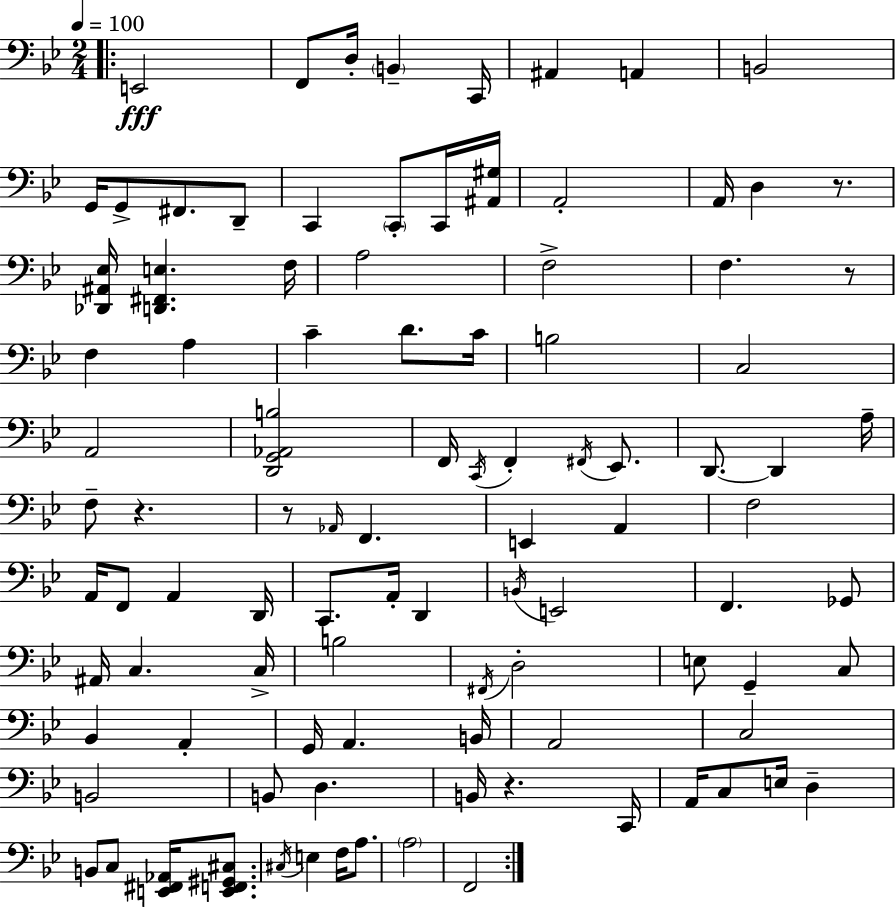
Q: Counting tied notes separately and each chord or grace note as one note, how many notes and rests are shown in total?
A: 99